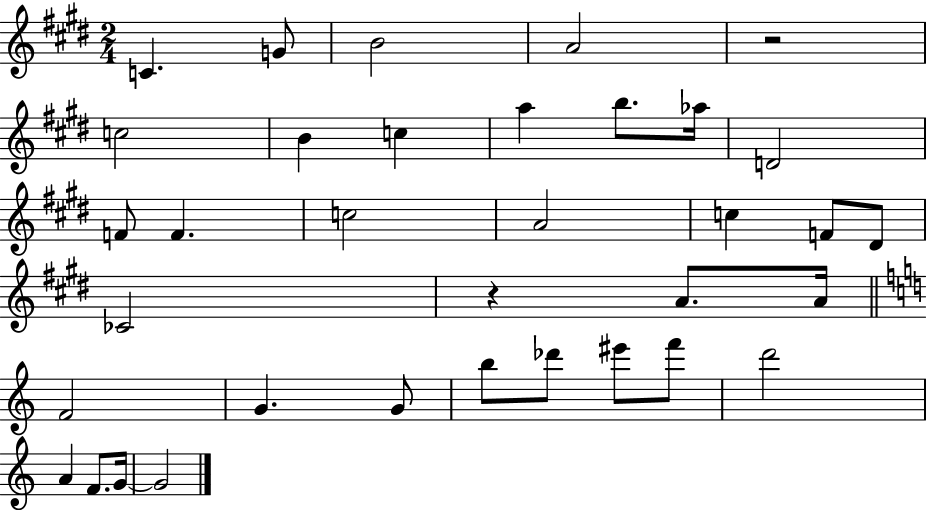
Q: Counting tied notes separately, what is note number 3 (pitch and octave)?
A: B4